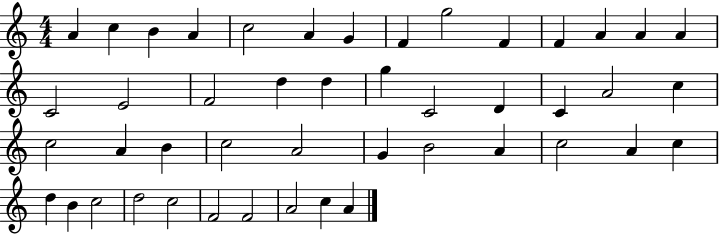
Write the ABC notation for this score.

X:1
T:
M:4/4
L:1/8
K:C
A2 c2 B2 A2 | c4 A2 G2 | F2 g4 F2 | F2 A2 A2 A2 |
C4 E4 | F4 d2 d2 | g2 C4 D2 | C2 A4 c2 |
c4 A2 B2 | c4 A4 | G2 B4 A2 | c4 A2 c2 |
d2 B2 c4 | d4 c4 | F4 F4 | A4 c2 A2 |]